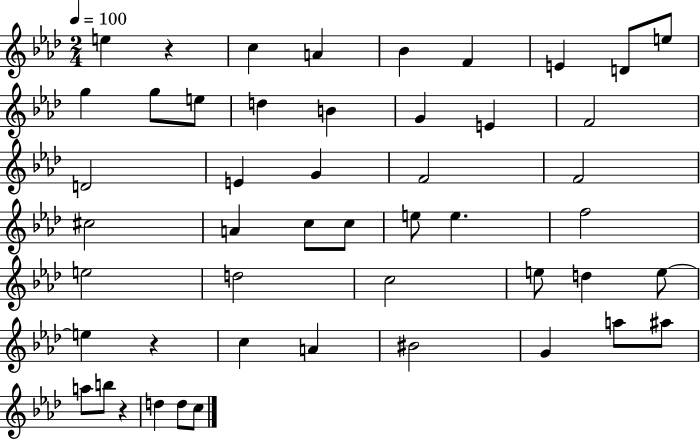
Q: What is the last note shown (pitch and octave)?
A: C5